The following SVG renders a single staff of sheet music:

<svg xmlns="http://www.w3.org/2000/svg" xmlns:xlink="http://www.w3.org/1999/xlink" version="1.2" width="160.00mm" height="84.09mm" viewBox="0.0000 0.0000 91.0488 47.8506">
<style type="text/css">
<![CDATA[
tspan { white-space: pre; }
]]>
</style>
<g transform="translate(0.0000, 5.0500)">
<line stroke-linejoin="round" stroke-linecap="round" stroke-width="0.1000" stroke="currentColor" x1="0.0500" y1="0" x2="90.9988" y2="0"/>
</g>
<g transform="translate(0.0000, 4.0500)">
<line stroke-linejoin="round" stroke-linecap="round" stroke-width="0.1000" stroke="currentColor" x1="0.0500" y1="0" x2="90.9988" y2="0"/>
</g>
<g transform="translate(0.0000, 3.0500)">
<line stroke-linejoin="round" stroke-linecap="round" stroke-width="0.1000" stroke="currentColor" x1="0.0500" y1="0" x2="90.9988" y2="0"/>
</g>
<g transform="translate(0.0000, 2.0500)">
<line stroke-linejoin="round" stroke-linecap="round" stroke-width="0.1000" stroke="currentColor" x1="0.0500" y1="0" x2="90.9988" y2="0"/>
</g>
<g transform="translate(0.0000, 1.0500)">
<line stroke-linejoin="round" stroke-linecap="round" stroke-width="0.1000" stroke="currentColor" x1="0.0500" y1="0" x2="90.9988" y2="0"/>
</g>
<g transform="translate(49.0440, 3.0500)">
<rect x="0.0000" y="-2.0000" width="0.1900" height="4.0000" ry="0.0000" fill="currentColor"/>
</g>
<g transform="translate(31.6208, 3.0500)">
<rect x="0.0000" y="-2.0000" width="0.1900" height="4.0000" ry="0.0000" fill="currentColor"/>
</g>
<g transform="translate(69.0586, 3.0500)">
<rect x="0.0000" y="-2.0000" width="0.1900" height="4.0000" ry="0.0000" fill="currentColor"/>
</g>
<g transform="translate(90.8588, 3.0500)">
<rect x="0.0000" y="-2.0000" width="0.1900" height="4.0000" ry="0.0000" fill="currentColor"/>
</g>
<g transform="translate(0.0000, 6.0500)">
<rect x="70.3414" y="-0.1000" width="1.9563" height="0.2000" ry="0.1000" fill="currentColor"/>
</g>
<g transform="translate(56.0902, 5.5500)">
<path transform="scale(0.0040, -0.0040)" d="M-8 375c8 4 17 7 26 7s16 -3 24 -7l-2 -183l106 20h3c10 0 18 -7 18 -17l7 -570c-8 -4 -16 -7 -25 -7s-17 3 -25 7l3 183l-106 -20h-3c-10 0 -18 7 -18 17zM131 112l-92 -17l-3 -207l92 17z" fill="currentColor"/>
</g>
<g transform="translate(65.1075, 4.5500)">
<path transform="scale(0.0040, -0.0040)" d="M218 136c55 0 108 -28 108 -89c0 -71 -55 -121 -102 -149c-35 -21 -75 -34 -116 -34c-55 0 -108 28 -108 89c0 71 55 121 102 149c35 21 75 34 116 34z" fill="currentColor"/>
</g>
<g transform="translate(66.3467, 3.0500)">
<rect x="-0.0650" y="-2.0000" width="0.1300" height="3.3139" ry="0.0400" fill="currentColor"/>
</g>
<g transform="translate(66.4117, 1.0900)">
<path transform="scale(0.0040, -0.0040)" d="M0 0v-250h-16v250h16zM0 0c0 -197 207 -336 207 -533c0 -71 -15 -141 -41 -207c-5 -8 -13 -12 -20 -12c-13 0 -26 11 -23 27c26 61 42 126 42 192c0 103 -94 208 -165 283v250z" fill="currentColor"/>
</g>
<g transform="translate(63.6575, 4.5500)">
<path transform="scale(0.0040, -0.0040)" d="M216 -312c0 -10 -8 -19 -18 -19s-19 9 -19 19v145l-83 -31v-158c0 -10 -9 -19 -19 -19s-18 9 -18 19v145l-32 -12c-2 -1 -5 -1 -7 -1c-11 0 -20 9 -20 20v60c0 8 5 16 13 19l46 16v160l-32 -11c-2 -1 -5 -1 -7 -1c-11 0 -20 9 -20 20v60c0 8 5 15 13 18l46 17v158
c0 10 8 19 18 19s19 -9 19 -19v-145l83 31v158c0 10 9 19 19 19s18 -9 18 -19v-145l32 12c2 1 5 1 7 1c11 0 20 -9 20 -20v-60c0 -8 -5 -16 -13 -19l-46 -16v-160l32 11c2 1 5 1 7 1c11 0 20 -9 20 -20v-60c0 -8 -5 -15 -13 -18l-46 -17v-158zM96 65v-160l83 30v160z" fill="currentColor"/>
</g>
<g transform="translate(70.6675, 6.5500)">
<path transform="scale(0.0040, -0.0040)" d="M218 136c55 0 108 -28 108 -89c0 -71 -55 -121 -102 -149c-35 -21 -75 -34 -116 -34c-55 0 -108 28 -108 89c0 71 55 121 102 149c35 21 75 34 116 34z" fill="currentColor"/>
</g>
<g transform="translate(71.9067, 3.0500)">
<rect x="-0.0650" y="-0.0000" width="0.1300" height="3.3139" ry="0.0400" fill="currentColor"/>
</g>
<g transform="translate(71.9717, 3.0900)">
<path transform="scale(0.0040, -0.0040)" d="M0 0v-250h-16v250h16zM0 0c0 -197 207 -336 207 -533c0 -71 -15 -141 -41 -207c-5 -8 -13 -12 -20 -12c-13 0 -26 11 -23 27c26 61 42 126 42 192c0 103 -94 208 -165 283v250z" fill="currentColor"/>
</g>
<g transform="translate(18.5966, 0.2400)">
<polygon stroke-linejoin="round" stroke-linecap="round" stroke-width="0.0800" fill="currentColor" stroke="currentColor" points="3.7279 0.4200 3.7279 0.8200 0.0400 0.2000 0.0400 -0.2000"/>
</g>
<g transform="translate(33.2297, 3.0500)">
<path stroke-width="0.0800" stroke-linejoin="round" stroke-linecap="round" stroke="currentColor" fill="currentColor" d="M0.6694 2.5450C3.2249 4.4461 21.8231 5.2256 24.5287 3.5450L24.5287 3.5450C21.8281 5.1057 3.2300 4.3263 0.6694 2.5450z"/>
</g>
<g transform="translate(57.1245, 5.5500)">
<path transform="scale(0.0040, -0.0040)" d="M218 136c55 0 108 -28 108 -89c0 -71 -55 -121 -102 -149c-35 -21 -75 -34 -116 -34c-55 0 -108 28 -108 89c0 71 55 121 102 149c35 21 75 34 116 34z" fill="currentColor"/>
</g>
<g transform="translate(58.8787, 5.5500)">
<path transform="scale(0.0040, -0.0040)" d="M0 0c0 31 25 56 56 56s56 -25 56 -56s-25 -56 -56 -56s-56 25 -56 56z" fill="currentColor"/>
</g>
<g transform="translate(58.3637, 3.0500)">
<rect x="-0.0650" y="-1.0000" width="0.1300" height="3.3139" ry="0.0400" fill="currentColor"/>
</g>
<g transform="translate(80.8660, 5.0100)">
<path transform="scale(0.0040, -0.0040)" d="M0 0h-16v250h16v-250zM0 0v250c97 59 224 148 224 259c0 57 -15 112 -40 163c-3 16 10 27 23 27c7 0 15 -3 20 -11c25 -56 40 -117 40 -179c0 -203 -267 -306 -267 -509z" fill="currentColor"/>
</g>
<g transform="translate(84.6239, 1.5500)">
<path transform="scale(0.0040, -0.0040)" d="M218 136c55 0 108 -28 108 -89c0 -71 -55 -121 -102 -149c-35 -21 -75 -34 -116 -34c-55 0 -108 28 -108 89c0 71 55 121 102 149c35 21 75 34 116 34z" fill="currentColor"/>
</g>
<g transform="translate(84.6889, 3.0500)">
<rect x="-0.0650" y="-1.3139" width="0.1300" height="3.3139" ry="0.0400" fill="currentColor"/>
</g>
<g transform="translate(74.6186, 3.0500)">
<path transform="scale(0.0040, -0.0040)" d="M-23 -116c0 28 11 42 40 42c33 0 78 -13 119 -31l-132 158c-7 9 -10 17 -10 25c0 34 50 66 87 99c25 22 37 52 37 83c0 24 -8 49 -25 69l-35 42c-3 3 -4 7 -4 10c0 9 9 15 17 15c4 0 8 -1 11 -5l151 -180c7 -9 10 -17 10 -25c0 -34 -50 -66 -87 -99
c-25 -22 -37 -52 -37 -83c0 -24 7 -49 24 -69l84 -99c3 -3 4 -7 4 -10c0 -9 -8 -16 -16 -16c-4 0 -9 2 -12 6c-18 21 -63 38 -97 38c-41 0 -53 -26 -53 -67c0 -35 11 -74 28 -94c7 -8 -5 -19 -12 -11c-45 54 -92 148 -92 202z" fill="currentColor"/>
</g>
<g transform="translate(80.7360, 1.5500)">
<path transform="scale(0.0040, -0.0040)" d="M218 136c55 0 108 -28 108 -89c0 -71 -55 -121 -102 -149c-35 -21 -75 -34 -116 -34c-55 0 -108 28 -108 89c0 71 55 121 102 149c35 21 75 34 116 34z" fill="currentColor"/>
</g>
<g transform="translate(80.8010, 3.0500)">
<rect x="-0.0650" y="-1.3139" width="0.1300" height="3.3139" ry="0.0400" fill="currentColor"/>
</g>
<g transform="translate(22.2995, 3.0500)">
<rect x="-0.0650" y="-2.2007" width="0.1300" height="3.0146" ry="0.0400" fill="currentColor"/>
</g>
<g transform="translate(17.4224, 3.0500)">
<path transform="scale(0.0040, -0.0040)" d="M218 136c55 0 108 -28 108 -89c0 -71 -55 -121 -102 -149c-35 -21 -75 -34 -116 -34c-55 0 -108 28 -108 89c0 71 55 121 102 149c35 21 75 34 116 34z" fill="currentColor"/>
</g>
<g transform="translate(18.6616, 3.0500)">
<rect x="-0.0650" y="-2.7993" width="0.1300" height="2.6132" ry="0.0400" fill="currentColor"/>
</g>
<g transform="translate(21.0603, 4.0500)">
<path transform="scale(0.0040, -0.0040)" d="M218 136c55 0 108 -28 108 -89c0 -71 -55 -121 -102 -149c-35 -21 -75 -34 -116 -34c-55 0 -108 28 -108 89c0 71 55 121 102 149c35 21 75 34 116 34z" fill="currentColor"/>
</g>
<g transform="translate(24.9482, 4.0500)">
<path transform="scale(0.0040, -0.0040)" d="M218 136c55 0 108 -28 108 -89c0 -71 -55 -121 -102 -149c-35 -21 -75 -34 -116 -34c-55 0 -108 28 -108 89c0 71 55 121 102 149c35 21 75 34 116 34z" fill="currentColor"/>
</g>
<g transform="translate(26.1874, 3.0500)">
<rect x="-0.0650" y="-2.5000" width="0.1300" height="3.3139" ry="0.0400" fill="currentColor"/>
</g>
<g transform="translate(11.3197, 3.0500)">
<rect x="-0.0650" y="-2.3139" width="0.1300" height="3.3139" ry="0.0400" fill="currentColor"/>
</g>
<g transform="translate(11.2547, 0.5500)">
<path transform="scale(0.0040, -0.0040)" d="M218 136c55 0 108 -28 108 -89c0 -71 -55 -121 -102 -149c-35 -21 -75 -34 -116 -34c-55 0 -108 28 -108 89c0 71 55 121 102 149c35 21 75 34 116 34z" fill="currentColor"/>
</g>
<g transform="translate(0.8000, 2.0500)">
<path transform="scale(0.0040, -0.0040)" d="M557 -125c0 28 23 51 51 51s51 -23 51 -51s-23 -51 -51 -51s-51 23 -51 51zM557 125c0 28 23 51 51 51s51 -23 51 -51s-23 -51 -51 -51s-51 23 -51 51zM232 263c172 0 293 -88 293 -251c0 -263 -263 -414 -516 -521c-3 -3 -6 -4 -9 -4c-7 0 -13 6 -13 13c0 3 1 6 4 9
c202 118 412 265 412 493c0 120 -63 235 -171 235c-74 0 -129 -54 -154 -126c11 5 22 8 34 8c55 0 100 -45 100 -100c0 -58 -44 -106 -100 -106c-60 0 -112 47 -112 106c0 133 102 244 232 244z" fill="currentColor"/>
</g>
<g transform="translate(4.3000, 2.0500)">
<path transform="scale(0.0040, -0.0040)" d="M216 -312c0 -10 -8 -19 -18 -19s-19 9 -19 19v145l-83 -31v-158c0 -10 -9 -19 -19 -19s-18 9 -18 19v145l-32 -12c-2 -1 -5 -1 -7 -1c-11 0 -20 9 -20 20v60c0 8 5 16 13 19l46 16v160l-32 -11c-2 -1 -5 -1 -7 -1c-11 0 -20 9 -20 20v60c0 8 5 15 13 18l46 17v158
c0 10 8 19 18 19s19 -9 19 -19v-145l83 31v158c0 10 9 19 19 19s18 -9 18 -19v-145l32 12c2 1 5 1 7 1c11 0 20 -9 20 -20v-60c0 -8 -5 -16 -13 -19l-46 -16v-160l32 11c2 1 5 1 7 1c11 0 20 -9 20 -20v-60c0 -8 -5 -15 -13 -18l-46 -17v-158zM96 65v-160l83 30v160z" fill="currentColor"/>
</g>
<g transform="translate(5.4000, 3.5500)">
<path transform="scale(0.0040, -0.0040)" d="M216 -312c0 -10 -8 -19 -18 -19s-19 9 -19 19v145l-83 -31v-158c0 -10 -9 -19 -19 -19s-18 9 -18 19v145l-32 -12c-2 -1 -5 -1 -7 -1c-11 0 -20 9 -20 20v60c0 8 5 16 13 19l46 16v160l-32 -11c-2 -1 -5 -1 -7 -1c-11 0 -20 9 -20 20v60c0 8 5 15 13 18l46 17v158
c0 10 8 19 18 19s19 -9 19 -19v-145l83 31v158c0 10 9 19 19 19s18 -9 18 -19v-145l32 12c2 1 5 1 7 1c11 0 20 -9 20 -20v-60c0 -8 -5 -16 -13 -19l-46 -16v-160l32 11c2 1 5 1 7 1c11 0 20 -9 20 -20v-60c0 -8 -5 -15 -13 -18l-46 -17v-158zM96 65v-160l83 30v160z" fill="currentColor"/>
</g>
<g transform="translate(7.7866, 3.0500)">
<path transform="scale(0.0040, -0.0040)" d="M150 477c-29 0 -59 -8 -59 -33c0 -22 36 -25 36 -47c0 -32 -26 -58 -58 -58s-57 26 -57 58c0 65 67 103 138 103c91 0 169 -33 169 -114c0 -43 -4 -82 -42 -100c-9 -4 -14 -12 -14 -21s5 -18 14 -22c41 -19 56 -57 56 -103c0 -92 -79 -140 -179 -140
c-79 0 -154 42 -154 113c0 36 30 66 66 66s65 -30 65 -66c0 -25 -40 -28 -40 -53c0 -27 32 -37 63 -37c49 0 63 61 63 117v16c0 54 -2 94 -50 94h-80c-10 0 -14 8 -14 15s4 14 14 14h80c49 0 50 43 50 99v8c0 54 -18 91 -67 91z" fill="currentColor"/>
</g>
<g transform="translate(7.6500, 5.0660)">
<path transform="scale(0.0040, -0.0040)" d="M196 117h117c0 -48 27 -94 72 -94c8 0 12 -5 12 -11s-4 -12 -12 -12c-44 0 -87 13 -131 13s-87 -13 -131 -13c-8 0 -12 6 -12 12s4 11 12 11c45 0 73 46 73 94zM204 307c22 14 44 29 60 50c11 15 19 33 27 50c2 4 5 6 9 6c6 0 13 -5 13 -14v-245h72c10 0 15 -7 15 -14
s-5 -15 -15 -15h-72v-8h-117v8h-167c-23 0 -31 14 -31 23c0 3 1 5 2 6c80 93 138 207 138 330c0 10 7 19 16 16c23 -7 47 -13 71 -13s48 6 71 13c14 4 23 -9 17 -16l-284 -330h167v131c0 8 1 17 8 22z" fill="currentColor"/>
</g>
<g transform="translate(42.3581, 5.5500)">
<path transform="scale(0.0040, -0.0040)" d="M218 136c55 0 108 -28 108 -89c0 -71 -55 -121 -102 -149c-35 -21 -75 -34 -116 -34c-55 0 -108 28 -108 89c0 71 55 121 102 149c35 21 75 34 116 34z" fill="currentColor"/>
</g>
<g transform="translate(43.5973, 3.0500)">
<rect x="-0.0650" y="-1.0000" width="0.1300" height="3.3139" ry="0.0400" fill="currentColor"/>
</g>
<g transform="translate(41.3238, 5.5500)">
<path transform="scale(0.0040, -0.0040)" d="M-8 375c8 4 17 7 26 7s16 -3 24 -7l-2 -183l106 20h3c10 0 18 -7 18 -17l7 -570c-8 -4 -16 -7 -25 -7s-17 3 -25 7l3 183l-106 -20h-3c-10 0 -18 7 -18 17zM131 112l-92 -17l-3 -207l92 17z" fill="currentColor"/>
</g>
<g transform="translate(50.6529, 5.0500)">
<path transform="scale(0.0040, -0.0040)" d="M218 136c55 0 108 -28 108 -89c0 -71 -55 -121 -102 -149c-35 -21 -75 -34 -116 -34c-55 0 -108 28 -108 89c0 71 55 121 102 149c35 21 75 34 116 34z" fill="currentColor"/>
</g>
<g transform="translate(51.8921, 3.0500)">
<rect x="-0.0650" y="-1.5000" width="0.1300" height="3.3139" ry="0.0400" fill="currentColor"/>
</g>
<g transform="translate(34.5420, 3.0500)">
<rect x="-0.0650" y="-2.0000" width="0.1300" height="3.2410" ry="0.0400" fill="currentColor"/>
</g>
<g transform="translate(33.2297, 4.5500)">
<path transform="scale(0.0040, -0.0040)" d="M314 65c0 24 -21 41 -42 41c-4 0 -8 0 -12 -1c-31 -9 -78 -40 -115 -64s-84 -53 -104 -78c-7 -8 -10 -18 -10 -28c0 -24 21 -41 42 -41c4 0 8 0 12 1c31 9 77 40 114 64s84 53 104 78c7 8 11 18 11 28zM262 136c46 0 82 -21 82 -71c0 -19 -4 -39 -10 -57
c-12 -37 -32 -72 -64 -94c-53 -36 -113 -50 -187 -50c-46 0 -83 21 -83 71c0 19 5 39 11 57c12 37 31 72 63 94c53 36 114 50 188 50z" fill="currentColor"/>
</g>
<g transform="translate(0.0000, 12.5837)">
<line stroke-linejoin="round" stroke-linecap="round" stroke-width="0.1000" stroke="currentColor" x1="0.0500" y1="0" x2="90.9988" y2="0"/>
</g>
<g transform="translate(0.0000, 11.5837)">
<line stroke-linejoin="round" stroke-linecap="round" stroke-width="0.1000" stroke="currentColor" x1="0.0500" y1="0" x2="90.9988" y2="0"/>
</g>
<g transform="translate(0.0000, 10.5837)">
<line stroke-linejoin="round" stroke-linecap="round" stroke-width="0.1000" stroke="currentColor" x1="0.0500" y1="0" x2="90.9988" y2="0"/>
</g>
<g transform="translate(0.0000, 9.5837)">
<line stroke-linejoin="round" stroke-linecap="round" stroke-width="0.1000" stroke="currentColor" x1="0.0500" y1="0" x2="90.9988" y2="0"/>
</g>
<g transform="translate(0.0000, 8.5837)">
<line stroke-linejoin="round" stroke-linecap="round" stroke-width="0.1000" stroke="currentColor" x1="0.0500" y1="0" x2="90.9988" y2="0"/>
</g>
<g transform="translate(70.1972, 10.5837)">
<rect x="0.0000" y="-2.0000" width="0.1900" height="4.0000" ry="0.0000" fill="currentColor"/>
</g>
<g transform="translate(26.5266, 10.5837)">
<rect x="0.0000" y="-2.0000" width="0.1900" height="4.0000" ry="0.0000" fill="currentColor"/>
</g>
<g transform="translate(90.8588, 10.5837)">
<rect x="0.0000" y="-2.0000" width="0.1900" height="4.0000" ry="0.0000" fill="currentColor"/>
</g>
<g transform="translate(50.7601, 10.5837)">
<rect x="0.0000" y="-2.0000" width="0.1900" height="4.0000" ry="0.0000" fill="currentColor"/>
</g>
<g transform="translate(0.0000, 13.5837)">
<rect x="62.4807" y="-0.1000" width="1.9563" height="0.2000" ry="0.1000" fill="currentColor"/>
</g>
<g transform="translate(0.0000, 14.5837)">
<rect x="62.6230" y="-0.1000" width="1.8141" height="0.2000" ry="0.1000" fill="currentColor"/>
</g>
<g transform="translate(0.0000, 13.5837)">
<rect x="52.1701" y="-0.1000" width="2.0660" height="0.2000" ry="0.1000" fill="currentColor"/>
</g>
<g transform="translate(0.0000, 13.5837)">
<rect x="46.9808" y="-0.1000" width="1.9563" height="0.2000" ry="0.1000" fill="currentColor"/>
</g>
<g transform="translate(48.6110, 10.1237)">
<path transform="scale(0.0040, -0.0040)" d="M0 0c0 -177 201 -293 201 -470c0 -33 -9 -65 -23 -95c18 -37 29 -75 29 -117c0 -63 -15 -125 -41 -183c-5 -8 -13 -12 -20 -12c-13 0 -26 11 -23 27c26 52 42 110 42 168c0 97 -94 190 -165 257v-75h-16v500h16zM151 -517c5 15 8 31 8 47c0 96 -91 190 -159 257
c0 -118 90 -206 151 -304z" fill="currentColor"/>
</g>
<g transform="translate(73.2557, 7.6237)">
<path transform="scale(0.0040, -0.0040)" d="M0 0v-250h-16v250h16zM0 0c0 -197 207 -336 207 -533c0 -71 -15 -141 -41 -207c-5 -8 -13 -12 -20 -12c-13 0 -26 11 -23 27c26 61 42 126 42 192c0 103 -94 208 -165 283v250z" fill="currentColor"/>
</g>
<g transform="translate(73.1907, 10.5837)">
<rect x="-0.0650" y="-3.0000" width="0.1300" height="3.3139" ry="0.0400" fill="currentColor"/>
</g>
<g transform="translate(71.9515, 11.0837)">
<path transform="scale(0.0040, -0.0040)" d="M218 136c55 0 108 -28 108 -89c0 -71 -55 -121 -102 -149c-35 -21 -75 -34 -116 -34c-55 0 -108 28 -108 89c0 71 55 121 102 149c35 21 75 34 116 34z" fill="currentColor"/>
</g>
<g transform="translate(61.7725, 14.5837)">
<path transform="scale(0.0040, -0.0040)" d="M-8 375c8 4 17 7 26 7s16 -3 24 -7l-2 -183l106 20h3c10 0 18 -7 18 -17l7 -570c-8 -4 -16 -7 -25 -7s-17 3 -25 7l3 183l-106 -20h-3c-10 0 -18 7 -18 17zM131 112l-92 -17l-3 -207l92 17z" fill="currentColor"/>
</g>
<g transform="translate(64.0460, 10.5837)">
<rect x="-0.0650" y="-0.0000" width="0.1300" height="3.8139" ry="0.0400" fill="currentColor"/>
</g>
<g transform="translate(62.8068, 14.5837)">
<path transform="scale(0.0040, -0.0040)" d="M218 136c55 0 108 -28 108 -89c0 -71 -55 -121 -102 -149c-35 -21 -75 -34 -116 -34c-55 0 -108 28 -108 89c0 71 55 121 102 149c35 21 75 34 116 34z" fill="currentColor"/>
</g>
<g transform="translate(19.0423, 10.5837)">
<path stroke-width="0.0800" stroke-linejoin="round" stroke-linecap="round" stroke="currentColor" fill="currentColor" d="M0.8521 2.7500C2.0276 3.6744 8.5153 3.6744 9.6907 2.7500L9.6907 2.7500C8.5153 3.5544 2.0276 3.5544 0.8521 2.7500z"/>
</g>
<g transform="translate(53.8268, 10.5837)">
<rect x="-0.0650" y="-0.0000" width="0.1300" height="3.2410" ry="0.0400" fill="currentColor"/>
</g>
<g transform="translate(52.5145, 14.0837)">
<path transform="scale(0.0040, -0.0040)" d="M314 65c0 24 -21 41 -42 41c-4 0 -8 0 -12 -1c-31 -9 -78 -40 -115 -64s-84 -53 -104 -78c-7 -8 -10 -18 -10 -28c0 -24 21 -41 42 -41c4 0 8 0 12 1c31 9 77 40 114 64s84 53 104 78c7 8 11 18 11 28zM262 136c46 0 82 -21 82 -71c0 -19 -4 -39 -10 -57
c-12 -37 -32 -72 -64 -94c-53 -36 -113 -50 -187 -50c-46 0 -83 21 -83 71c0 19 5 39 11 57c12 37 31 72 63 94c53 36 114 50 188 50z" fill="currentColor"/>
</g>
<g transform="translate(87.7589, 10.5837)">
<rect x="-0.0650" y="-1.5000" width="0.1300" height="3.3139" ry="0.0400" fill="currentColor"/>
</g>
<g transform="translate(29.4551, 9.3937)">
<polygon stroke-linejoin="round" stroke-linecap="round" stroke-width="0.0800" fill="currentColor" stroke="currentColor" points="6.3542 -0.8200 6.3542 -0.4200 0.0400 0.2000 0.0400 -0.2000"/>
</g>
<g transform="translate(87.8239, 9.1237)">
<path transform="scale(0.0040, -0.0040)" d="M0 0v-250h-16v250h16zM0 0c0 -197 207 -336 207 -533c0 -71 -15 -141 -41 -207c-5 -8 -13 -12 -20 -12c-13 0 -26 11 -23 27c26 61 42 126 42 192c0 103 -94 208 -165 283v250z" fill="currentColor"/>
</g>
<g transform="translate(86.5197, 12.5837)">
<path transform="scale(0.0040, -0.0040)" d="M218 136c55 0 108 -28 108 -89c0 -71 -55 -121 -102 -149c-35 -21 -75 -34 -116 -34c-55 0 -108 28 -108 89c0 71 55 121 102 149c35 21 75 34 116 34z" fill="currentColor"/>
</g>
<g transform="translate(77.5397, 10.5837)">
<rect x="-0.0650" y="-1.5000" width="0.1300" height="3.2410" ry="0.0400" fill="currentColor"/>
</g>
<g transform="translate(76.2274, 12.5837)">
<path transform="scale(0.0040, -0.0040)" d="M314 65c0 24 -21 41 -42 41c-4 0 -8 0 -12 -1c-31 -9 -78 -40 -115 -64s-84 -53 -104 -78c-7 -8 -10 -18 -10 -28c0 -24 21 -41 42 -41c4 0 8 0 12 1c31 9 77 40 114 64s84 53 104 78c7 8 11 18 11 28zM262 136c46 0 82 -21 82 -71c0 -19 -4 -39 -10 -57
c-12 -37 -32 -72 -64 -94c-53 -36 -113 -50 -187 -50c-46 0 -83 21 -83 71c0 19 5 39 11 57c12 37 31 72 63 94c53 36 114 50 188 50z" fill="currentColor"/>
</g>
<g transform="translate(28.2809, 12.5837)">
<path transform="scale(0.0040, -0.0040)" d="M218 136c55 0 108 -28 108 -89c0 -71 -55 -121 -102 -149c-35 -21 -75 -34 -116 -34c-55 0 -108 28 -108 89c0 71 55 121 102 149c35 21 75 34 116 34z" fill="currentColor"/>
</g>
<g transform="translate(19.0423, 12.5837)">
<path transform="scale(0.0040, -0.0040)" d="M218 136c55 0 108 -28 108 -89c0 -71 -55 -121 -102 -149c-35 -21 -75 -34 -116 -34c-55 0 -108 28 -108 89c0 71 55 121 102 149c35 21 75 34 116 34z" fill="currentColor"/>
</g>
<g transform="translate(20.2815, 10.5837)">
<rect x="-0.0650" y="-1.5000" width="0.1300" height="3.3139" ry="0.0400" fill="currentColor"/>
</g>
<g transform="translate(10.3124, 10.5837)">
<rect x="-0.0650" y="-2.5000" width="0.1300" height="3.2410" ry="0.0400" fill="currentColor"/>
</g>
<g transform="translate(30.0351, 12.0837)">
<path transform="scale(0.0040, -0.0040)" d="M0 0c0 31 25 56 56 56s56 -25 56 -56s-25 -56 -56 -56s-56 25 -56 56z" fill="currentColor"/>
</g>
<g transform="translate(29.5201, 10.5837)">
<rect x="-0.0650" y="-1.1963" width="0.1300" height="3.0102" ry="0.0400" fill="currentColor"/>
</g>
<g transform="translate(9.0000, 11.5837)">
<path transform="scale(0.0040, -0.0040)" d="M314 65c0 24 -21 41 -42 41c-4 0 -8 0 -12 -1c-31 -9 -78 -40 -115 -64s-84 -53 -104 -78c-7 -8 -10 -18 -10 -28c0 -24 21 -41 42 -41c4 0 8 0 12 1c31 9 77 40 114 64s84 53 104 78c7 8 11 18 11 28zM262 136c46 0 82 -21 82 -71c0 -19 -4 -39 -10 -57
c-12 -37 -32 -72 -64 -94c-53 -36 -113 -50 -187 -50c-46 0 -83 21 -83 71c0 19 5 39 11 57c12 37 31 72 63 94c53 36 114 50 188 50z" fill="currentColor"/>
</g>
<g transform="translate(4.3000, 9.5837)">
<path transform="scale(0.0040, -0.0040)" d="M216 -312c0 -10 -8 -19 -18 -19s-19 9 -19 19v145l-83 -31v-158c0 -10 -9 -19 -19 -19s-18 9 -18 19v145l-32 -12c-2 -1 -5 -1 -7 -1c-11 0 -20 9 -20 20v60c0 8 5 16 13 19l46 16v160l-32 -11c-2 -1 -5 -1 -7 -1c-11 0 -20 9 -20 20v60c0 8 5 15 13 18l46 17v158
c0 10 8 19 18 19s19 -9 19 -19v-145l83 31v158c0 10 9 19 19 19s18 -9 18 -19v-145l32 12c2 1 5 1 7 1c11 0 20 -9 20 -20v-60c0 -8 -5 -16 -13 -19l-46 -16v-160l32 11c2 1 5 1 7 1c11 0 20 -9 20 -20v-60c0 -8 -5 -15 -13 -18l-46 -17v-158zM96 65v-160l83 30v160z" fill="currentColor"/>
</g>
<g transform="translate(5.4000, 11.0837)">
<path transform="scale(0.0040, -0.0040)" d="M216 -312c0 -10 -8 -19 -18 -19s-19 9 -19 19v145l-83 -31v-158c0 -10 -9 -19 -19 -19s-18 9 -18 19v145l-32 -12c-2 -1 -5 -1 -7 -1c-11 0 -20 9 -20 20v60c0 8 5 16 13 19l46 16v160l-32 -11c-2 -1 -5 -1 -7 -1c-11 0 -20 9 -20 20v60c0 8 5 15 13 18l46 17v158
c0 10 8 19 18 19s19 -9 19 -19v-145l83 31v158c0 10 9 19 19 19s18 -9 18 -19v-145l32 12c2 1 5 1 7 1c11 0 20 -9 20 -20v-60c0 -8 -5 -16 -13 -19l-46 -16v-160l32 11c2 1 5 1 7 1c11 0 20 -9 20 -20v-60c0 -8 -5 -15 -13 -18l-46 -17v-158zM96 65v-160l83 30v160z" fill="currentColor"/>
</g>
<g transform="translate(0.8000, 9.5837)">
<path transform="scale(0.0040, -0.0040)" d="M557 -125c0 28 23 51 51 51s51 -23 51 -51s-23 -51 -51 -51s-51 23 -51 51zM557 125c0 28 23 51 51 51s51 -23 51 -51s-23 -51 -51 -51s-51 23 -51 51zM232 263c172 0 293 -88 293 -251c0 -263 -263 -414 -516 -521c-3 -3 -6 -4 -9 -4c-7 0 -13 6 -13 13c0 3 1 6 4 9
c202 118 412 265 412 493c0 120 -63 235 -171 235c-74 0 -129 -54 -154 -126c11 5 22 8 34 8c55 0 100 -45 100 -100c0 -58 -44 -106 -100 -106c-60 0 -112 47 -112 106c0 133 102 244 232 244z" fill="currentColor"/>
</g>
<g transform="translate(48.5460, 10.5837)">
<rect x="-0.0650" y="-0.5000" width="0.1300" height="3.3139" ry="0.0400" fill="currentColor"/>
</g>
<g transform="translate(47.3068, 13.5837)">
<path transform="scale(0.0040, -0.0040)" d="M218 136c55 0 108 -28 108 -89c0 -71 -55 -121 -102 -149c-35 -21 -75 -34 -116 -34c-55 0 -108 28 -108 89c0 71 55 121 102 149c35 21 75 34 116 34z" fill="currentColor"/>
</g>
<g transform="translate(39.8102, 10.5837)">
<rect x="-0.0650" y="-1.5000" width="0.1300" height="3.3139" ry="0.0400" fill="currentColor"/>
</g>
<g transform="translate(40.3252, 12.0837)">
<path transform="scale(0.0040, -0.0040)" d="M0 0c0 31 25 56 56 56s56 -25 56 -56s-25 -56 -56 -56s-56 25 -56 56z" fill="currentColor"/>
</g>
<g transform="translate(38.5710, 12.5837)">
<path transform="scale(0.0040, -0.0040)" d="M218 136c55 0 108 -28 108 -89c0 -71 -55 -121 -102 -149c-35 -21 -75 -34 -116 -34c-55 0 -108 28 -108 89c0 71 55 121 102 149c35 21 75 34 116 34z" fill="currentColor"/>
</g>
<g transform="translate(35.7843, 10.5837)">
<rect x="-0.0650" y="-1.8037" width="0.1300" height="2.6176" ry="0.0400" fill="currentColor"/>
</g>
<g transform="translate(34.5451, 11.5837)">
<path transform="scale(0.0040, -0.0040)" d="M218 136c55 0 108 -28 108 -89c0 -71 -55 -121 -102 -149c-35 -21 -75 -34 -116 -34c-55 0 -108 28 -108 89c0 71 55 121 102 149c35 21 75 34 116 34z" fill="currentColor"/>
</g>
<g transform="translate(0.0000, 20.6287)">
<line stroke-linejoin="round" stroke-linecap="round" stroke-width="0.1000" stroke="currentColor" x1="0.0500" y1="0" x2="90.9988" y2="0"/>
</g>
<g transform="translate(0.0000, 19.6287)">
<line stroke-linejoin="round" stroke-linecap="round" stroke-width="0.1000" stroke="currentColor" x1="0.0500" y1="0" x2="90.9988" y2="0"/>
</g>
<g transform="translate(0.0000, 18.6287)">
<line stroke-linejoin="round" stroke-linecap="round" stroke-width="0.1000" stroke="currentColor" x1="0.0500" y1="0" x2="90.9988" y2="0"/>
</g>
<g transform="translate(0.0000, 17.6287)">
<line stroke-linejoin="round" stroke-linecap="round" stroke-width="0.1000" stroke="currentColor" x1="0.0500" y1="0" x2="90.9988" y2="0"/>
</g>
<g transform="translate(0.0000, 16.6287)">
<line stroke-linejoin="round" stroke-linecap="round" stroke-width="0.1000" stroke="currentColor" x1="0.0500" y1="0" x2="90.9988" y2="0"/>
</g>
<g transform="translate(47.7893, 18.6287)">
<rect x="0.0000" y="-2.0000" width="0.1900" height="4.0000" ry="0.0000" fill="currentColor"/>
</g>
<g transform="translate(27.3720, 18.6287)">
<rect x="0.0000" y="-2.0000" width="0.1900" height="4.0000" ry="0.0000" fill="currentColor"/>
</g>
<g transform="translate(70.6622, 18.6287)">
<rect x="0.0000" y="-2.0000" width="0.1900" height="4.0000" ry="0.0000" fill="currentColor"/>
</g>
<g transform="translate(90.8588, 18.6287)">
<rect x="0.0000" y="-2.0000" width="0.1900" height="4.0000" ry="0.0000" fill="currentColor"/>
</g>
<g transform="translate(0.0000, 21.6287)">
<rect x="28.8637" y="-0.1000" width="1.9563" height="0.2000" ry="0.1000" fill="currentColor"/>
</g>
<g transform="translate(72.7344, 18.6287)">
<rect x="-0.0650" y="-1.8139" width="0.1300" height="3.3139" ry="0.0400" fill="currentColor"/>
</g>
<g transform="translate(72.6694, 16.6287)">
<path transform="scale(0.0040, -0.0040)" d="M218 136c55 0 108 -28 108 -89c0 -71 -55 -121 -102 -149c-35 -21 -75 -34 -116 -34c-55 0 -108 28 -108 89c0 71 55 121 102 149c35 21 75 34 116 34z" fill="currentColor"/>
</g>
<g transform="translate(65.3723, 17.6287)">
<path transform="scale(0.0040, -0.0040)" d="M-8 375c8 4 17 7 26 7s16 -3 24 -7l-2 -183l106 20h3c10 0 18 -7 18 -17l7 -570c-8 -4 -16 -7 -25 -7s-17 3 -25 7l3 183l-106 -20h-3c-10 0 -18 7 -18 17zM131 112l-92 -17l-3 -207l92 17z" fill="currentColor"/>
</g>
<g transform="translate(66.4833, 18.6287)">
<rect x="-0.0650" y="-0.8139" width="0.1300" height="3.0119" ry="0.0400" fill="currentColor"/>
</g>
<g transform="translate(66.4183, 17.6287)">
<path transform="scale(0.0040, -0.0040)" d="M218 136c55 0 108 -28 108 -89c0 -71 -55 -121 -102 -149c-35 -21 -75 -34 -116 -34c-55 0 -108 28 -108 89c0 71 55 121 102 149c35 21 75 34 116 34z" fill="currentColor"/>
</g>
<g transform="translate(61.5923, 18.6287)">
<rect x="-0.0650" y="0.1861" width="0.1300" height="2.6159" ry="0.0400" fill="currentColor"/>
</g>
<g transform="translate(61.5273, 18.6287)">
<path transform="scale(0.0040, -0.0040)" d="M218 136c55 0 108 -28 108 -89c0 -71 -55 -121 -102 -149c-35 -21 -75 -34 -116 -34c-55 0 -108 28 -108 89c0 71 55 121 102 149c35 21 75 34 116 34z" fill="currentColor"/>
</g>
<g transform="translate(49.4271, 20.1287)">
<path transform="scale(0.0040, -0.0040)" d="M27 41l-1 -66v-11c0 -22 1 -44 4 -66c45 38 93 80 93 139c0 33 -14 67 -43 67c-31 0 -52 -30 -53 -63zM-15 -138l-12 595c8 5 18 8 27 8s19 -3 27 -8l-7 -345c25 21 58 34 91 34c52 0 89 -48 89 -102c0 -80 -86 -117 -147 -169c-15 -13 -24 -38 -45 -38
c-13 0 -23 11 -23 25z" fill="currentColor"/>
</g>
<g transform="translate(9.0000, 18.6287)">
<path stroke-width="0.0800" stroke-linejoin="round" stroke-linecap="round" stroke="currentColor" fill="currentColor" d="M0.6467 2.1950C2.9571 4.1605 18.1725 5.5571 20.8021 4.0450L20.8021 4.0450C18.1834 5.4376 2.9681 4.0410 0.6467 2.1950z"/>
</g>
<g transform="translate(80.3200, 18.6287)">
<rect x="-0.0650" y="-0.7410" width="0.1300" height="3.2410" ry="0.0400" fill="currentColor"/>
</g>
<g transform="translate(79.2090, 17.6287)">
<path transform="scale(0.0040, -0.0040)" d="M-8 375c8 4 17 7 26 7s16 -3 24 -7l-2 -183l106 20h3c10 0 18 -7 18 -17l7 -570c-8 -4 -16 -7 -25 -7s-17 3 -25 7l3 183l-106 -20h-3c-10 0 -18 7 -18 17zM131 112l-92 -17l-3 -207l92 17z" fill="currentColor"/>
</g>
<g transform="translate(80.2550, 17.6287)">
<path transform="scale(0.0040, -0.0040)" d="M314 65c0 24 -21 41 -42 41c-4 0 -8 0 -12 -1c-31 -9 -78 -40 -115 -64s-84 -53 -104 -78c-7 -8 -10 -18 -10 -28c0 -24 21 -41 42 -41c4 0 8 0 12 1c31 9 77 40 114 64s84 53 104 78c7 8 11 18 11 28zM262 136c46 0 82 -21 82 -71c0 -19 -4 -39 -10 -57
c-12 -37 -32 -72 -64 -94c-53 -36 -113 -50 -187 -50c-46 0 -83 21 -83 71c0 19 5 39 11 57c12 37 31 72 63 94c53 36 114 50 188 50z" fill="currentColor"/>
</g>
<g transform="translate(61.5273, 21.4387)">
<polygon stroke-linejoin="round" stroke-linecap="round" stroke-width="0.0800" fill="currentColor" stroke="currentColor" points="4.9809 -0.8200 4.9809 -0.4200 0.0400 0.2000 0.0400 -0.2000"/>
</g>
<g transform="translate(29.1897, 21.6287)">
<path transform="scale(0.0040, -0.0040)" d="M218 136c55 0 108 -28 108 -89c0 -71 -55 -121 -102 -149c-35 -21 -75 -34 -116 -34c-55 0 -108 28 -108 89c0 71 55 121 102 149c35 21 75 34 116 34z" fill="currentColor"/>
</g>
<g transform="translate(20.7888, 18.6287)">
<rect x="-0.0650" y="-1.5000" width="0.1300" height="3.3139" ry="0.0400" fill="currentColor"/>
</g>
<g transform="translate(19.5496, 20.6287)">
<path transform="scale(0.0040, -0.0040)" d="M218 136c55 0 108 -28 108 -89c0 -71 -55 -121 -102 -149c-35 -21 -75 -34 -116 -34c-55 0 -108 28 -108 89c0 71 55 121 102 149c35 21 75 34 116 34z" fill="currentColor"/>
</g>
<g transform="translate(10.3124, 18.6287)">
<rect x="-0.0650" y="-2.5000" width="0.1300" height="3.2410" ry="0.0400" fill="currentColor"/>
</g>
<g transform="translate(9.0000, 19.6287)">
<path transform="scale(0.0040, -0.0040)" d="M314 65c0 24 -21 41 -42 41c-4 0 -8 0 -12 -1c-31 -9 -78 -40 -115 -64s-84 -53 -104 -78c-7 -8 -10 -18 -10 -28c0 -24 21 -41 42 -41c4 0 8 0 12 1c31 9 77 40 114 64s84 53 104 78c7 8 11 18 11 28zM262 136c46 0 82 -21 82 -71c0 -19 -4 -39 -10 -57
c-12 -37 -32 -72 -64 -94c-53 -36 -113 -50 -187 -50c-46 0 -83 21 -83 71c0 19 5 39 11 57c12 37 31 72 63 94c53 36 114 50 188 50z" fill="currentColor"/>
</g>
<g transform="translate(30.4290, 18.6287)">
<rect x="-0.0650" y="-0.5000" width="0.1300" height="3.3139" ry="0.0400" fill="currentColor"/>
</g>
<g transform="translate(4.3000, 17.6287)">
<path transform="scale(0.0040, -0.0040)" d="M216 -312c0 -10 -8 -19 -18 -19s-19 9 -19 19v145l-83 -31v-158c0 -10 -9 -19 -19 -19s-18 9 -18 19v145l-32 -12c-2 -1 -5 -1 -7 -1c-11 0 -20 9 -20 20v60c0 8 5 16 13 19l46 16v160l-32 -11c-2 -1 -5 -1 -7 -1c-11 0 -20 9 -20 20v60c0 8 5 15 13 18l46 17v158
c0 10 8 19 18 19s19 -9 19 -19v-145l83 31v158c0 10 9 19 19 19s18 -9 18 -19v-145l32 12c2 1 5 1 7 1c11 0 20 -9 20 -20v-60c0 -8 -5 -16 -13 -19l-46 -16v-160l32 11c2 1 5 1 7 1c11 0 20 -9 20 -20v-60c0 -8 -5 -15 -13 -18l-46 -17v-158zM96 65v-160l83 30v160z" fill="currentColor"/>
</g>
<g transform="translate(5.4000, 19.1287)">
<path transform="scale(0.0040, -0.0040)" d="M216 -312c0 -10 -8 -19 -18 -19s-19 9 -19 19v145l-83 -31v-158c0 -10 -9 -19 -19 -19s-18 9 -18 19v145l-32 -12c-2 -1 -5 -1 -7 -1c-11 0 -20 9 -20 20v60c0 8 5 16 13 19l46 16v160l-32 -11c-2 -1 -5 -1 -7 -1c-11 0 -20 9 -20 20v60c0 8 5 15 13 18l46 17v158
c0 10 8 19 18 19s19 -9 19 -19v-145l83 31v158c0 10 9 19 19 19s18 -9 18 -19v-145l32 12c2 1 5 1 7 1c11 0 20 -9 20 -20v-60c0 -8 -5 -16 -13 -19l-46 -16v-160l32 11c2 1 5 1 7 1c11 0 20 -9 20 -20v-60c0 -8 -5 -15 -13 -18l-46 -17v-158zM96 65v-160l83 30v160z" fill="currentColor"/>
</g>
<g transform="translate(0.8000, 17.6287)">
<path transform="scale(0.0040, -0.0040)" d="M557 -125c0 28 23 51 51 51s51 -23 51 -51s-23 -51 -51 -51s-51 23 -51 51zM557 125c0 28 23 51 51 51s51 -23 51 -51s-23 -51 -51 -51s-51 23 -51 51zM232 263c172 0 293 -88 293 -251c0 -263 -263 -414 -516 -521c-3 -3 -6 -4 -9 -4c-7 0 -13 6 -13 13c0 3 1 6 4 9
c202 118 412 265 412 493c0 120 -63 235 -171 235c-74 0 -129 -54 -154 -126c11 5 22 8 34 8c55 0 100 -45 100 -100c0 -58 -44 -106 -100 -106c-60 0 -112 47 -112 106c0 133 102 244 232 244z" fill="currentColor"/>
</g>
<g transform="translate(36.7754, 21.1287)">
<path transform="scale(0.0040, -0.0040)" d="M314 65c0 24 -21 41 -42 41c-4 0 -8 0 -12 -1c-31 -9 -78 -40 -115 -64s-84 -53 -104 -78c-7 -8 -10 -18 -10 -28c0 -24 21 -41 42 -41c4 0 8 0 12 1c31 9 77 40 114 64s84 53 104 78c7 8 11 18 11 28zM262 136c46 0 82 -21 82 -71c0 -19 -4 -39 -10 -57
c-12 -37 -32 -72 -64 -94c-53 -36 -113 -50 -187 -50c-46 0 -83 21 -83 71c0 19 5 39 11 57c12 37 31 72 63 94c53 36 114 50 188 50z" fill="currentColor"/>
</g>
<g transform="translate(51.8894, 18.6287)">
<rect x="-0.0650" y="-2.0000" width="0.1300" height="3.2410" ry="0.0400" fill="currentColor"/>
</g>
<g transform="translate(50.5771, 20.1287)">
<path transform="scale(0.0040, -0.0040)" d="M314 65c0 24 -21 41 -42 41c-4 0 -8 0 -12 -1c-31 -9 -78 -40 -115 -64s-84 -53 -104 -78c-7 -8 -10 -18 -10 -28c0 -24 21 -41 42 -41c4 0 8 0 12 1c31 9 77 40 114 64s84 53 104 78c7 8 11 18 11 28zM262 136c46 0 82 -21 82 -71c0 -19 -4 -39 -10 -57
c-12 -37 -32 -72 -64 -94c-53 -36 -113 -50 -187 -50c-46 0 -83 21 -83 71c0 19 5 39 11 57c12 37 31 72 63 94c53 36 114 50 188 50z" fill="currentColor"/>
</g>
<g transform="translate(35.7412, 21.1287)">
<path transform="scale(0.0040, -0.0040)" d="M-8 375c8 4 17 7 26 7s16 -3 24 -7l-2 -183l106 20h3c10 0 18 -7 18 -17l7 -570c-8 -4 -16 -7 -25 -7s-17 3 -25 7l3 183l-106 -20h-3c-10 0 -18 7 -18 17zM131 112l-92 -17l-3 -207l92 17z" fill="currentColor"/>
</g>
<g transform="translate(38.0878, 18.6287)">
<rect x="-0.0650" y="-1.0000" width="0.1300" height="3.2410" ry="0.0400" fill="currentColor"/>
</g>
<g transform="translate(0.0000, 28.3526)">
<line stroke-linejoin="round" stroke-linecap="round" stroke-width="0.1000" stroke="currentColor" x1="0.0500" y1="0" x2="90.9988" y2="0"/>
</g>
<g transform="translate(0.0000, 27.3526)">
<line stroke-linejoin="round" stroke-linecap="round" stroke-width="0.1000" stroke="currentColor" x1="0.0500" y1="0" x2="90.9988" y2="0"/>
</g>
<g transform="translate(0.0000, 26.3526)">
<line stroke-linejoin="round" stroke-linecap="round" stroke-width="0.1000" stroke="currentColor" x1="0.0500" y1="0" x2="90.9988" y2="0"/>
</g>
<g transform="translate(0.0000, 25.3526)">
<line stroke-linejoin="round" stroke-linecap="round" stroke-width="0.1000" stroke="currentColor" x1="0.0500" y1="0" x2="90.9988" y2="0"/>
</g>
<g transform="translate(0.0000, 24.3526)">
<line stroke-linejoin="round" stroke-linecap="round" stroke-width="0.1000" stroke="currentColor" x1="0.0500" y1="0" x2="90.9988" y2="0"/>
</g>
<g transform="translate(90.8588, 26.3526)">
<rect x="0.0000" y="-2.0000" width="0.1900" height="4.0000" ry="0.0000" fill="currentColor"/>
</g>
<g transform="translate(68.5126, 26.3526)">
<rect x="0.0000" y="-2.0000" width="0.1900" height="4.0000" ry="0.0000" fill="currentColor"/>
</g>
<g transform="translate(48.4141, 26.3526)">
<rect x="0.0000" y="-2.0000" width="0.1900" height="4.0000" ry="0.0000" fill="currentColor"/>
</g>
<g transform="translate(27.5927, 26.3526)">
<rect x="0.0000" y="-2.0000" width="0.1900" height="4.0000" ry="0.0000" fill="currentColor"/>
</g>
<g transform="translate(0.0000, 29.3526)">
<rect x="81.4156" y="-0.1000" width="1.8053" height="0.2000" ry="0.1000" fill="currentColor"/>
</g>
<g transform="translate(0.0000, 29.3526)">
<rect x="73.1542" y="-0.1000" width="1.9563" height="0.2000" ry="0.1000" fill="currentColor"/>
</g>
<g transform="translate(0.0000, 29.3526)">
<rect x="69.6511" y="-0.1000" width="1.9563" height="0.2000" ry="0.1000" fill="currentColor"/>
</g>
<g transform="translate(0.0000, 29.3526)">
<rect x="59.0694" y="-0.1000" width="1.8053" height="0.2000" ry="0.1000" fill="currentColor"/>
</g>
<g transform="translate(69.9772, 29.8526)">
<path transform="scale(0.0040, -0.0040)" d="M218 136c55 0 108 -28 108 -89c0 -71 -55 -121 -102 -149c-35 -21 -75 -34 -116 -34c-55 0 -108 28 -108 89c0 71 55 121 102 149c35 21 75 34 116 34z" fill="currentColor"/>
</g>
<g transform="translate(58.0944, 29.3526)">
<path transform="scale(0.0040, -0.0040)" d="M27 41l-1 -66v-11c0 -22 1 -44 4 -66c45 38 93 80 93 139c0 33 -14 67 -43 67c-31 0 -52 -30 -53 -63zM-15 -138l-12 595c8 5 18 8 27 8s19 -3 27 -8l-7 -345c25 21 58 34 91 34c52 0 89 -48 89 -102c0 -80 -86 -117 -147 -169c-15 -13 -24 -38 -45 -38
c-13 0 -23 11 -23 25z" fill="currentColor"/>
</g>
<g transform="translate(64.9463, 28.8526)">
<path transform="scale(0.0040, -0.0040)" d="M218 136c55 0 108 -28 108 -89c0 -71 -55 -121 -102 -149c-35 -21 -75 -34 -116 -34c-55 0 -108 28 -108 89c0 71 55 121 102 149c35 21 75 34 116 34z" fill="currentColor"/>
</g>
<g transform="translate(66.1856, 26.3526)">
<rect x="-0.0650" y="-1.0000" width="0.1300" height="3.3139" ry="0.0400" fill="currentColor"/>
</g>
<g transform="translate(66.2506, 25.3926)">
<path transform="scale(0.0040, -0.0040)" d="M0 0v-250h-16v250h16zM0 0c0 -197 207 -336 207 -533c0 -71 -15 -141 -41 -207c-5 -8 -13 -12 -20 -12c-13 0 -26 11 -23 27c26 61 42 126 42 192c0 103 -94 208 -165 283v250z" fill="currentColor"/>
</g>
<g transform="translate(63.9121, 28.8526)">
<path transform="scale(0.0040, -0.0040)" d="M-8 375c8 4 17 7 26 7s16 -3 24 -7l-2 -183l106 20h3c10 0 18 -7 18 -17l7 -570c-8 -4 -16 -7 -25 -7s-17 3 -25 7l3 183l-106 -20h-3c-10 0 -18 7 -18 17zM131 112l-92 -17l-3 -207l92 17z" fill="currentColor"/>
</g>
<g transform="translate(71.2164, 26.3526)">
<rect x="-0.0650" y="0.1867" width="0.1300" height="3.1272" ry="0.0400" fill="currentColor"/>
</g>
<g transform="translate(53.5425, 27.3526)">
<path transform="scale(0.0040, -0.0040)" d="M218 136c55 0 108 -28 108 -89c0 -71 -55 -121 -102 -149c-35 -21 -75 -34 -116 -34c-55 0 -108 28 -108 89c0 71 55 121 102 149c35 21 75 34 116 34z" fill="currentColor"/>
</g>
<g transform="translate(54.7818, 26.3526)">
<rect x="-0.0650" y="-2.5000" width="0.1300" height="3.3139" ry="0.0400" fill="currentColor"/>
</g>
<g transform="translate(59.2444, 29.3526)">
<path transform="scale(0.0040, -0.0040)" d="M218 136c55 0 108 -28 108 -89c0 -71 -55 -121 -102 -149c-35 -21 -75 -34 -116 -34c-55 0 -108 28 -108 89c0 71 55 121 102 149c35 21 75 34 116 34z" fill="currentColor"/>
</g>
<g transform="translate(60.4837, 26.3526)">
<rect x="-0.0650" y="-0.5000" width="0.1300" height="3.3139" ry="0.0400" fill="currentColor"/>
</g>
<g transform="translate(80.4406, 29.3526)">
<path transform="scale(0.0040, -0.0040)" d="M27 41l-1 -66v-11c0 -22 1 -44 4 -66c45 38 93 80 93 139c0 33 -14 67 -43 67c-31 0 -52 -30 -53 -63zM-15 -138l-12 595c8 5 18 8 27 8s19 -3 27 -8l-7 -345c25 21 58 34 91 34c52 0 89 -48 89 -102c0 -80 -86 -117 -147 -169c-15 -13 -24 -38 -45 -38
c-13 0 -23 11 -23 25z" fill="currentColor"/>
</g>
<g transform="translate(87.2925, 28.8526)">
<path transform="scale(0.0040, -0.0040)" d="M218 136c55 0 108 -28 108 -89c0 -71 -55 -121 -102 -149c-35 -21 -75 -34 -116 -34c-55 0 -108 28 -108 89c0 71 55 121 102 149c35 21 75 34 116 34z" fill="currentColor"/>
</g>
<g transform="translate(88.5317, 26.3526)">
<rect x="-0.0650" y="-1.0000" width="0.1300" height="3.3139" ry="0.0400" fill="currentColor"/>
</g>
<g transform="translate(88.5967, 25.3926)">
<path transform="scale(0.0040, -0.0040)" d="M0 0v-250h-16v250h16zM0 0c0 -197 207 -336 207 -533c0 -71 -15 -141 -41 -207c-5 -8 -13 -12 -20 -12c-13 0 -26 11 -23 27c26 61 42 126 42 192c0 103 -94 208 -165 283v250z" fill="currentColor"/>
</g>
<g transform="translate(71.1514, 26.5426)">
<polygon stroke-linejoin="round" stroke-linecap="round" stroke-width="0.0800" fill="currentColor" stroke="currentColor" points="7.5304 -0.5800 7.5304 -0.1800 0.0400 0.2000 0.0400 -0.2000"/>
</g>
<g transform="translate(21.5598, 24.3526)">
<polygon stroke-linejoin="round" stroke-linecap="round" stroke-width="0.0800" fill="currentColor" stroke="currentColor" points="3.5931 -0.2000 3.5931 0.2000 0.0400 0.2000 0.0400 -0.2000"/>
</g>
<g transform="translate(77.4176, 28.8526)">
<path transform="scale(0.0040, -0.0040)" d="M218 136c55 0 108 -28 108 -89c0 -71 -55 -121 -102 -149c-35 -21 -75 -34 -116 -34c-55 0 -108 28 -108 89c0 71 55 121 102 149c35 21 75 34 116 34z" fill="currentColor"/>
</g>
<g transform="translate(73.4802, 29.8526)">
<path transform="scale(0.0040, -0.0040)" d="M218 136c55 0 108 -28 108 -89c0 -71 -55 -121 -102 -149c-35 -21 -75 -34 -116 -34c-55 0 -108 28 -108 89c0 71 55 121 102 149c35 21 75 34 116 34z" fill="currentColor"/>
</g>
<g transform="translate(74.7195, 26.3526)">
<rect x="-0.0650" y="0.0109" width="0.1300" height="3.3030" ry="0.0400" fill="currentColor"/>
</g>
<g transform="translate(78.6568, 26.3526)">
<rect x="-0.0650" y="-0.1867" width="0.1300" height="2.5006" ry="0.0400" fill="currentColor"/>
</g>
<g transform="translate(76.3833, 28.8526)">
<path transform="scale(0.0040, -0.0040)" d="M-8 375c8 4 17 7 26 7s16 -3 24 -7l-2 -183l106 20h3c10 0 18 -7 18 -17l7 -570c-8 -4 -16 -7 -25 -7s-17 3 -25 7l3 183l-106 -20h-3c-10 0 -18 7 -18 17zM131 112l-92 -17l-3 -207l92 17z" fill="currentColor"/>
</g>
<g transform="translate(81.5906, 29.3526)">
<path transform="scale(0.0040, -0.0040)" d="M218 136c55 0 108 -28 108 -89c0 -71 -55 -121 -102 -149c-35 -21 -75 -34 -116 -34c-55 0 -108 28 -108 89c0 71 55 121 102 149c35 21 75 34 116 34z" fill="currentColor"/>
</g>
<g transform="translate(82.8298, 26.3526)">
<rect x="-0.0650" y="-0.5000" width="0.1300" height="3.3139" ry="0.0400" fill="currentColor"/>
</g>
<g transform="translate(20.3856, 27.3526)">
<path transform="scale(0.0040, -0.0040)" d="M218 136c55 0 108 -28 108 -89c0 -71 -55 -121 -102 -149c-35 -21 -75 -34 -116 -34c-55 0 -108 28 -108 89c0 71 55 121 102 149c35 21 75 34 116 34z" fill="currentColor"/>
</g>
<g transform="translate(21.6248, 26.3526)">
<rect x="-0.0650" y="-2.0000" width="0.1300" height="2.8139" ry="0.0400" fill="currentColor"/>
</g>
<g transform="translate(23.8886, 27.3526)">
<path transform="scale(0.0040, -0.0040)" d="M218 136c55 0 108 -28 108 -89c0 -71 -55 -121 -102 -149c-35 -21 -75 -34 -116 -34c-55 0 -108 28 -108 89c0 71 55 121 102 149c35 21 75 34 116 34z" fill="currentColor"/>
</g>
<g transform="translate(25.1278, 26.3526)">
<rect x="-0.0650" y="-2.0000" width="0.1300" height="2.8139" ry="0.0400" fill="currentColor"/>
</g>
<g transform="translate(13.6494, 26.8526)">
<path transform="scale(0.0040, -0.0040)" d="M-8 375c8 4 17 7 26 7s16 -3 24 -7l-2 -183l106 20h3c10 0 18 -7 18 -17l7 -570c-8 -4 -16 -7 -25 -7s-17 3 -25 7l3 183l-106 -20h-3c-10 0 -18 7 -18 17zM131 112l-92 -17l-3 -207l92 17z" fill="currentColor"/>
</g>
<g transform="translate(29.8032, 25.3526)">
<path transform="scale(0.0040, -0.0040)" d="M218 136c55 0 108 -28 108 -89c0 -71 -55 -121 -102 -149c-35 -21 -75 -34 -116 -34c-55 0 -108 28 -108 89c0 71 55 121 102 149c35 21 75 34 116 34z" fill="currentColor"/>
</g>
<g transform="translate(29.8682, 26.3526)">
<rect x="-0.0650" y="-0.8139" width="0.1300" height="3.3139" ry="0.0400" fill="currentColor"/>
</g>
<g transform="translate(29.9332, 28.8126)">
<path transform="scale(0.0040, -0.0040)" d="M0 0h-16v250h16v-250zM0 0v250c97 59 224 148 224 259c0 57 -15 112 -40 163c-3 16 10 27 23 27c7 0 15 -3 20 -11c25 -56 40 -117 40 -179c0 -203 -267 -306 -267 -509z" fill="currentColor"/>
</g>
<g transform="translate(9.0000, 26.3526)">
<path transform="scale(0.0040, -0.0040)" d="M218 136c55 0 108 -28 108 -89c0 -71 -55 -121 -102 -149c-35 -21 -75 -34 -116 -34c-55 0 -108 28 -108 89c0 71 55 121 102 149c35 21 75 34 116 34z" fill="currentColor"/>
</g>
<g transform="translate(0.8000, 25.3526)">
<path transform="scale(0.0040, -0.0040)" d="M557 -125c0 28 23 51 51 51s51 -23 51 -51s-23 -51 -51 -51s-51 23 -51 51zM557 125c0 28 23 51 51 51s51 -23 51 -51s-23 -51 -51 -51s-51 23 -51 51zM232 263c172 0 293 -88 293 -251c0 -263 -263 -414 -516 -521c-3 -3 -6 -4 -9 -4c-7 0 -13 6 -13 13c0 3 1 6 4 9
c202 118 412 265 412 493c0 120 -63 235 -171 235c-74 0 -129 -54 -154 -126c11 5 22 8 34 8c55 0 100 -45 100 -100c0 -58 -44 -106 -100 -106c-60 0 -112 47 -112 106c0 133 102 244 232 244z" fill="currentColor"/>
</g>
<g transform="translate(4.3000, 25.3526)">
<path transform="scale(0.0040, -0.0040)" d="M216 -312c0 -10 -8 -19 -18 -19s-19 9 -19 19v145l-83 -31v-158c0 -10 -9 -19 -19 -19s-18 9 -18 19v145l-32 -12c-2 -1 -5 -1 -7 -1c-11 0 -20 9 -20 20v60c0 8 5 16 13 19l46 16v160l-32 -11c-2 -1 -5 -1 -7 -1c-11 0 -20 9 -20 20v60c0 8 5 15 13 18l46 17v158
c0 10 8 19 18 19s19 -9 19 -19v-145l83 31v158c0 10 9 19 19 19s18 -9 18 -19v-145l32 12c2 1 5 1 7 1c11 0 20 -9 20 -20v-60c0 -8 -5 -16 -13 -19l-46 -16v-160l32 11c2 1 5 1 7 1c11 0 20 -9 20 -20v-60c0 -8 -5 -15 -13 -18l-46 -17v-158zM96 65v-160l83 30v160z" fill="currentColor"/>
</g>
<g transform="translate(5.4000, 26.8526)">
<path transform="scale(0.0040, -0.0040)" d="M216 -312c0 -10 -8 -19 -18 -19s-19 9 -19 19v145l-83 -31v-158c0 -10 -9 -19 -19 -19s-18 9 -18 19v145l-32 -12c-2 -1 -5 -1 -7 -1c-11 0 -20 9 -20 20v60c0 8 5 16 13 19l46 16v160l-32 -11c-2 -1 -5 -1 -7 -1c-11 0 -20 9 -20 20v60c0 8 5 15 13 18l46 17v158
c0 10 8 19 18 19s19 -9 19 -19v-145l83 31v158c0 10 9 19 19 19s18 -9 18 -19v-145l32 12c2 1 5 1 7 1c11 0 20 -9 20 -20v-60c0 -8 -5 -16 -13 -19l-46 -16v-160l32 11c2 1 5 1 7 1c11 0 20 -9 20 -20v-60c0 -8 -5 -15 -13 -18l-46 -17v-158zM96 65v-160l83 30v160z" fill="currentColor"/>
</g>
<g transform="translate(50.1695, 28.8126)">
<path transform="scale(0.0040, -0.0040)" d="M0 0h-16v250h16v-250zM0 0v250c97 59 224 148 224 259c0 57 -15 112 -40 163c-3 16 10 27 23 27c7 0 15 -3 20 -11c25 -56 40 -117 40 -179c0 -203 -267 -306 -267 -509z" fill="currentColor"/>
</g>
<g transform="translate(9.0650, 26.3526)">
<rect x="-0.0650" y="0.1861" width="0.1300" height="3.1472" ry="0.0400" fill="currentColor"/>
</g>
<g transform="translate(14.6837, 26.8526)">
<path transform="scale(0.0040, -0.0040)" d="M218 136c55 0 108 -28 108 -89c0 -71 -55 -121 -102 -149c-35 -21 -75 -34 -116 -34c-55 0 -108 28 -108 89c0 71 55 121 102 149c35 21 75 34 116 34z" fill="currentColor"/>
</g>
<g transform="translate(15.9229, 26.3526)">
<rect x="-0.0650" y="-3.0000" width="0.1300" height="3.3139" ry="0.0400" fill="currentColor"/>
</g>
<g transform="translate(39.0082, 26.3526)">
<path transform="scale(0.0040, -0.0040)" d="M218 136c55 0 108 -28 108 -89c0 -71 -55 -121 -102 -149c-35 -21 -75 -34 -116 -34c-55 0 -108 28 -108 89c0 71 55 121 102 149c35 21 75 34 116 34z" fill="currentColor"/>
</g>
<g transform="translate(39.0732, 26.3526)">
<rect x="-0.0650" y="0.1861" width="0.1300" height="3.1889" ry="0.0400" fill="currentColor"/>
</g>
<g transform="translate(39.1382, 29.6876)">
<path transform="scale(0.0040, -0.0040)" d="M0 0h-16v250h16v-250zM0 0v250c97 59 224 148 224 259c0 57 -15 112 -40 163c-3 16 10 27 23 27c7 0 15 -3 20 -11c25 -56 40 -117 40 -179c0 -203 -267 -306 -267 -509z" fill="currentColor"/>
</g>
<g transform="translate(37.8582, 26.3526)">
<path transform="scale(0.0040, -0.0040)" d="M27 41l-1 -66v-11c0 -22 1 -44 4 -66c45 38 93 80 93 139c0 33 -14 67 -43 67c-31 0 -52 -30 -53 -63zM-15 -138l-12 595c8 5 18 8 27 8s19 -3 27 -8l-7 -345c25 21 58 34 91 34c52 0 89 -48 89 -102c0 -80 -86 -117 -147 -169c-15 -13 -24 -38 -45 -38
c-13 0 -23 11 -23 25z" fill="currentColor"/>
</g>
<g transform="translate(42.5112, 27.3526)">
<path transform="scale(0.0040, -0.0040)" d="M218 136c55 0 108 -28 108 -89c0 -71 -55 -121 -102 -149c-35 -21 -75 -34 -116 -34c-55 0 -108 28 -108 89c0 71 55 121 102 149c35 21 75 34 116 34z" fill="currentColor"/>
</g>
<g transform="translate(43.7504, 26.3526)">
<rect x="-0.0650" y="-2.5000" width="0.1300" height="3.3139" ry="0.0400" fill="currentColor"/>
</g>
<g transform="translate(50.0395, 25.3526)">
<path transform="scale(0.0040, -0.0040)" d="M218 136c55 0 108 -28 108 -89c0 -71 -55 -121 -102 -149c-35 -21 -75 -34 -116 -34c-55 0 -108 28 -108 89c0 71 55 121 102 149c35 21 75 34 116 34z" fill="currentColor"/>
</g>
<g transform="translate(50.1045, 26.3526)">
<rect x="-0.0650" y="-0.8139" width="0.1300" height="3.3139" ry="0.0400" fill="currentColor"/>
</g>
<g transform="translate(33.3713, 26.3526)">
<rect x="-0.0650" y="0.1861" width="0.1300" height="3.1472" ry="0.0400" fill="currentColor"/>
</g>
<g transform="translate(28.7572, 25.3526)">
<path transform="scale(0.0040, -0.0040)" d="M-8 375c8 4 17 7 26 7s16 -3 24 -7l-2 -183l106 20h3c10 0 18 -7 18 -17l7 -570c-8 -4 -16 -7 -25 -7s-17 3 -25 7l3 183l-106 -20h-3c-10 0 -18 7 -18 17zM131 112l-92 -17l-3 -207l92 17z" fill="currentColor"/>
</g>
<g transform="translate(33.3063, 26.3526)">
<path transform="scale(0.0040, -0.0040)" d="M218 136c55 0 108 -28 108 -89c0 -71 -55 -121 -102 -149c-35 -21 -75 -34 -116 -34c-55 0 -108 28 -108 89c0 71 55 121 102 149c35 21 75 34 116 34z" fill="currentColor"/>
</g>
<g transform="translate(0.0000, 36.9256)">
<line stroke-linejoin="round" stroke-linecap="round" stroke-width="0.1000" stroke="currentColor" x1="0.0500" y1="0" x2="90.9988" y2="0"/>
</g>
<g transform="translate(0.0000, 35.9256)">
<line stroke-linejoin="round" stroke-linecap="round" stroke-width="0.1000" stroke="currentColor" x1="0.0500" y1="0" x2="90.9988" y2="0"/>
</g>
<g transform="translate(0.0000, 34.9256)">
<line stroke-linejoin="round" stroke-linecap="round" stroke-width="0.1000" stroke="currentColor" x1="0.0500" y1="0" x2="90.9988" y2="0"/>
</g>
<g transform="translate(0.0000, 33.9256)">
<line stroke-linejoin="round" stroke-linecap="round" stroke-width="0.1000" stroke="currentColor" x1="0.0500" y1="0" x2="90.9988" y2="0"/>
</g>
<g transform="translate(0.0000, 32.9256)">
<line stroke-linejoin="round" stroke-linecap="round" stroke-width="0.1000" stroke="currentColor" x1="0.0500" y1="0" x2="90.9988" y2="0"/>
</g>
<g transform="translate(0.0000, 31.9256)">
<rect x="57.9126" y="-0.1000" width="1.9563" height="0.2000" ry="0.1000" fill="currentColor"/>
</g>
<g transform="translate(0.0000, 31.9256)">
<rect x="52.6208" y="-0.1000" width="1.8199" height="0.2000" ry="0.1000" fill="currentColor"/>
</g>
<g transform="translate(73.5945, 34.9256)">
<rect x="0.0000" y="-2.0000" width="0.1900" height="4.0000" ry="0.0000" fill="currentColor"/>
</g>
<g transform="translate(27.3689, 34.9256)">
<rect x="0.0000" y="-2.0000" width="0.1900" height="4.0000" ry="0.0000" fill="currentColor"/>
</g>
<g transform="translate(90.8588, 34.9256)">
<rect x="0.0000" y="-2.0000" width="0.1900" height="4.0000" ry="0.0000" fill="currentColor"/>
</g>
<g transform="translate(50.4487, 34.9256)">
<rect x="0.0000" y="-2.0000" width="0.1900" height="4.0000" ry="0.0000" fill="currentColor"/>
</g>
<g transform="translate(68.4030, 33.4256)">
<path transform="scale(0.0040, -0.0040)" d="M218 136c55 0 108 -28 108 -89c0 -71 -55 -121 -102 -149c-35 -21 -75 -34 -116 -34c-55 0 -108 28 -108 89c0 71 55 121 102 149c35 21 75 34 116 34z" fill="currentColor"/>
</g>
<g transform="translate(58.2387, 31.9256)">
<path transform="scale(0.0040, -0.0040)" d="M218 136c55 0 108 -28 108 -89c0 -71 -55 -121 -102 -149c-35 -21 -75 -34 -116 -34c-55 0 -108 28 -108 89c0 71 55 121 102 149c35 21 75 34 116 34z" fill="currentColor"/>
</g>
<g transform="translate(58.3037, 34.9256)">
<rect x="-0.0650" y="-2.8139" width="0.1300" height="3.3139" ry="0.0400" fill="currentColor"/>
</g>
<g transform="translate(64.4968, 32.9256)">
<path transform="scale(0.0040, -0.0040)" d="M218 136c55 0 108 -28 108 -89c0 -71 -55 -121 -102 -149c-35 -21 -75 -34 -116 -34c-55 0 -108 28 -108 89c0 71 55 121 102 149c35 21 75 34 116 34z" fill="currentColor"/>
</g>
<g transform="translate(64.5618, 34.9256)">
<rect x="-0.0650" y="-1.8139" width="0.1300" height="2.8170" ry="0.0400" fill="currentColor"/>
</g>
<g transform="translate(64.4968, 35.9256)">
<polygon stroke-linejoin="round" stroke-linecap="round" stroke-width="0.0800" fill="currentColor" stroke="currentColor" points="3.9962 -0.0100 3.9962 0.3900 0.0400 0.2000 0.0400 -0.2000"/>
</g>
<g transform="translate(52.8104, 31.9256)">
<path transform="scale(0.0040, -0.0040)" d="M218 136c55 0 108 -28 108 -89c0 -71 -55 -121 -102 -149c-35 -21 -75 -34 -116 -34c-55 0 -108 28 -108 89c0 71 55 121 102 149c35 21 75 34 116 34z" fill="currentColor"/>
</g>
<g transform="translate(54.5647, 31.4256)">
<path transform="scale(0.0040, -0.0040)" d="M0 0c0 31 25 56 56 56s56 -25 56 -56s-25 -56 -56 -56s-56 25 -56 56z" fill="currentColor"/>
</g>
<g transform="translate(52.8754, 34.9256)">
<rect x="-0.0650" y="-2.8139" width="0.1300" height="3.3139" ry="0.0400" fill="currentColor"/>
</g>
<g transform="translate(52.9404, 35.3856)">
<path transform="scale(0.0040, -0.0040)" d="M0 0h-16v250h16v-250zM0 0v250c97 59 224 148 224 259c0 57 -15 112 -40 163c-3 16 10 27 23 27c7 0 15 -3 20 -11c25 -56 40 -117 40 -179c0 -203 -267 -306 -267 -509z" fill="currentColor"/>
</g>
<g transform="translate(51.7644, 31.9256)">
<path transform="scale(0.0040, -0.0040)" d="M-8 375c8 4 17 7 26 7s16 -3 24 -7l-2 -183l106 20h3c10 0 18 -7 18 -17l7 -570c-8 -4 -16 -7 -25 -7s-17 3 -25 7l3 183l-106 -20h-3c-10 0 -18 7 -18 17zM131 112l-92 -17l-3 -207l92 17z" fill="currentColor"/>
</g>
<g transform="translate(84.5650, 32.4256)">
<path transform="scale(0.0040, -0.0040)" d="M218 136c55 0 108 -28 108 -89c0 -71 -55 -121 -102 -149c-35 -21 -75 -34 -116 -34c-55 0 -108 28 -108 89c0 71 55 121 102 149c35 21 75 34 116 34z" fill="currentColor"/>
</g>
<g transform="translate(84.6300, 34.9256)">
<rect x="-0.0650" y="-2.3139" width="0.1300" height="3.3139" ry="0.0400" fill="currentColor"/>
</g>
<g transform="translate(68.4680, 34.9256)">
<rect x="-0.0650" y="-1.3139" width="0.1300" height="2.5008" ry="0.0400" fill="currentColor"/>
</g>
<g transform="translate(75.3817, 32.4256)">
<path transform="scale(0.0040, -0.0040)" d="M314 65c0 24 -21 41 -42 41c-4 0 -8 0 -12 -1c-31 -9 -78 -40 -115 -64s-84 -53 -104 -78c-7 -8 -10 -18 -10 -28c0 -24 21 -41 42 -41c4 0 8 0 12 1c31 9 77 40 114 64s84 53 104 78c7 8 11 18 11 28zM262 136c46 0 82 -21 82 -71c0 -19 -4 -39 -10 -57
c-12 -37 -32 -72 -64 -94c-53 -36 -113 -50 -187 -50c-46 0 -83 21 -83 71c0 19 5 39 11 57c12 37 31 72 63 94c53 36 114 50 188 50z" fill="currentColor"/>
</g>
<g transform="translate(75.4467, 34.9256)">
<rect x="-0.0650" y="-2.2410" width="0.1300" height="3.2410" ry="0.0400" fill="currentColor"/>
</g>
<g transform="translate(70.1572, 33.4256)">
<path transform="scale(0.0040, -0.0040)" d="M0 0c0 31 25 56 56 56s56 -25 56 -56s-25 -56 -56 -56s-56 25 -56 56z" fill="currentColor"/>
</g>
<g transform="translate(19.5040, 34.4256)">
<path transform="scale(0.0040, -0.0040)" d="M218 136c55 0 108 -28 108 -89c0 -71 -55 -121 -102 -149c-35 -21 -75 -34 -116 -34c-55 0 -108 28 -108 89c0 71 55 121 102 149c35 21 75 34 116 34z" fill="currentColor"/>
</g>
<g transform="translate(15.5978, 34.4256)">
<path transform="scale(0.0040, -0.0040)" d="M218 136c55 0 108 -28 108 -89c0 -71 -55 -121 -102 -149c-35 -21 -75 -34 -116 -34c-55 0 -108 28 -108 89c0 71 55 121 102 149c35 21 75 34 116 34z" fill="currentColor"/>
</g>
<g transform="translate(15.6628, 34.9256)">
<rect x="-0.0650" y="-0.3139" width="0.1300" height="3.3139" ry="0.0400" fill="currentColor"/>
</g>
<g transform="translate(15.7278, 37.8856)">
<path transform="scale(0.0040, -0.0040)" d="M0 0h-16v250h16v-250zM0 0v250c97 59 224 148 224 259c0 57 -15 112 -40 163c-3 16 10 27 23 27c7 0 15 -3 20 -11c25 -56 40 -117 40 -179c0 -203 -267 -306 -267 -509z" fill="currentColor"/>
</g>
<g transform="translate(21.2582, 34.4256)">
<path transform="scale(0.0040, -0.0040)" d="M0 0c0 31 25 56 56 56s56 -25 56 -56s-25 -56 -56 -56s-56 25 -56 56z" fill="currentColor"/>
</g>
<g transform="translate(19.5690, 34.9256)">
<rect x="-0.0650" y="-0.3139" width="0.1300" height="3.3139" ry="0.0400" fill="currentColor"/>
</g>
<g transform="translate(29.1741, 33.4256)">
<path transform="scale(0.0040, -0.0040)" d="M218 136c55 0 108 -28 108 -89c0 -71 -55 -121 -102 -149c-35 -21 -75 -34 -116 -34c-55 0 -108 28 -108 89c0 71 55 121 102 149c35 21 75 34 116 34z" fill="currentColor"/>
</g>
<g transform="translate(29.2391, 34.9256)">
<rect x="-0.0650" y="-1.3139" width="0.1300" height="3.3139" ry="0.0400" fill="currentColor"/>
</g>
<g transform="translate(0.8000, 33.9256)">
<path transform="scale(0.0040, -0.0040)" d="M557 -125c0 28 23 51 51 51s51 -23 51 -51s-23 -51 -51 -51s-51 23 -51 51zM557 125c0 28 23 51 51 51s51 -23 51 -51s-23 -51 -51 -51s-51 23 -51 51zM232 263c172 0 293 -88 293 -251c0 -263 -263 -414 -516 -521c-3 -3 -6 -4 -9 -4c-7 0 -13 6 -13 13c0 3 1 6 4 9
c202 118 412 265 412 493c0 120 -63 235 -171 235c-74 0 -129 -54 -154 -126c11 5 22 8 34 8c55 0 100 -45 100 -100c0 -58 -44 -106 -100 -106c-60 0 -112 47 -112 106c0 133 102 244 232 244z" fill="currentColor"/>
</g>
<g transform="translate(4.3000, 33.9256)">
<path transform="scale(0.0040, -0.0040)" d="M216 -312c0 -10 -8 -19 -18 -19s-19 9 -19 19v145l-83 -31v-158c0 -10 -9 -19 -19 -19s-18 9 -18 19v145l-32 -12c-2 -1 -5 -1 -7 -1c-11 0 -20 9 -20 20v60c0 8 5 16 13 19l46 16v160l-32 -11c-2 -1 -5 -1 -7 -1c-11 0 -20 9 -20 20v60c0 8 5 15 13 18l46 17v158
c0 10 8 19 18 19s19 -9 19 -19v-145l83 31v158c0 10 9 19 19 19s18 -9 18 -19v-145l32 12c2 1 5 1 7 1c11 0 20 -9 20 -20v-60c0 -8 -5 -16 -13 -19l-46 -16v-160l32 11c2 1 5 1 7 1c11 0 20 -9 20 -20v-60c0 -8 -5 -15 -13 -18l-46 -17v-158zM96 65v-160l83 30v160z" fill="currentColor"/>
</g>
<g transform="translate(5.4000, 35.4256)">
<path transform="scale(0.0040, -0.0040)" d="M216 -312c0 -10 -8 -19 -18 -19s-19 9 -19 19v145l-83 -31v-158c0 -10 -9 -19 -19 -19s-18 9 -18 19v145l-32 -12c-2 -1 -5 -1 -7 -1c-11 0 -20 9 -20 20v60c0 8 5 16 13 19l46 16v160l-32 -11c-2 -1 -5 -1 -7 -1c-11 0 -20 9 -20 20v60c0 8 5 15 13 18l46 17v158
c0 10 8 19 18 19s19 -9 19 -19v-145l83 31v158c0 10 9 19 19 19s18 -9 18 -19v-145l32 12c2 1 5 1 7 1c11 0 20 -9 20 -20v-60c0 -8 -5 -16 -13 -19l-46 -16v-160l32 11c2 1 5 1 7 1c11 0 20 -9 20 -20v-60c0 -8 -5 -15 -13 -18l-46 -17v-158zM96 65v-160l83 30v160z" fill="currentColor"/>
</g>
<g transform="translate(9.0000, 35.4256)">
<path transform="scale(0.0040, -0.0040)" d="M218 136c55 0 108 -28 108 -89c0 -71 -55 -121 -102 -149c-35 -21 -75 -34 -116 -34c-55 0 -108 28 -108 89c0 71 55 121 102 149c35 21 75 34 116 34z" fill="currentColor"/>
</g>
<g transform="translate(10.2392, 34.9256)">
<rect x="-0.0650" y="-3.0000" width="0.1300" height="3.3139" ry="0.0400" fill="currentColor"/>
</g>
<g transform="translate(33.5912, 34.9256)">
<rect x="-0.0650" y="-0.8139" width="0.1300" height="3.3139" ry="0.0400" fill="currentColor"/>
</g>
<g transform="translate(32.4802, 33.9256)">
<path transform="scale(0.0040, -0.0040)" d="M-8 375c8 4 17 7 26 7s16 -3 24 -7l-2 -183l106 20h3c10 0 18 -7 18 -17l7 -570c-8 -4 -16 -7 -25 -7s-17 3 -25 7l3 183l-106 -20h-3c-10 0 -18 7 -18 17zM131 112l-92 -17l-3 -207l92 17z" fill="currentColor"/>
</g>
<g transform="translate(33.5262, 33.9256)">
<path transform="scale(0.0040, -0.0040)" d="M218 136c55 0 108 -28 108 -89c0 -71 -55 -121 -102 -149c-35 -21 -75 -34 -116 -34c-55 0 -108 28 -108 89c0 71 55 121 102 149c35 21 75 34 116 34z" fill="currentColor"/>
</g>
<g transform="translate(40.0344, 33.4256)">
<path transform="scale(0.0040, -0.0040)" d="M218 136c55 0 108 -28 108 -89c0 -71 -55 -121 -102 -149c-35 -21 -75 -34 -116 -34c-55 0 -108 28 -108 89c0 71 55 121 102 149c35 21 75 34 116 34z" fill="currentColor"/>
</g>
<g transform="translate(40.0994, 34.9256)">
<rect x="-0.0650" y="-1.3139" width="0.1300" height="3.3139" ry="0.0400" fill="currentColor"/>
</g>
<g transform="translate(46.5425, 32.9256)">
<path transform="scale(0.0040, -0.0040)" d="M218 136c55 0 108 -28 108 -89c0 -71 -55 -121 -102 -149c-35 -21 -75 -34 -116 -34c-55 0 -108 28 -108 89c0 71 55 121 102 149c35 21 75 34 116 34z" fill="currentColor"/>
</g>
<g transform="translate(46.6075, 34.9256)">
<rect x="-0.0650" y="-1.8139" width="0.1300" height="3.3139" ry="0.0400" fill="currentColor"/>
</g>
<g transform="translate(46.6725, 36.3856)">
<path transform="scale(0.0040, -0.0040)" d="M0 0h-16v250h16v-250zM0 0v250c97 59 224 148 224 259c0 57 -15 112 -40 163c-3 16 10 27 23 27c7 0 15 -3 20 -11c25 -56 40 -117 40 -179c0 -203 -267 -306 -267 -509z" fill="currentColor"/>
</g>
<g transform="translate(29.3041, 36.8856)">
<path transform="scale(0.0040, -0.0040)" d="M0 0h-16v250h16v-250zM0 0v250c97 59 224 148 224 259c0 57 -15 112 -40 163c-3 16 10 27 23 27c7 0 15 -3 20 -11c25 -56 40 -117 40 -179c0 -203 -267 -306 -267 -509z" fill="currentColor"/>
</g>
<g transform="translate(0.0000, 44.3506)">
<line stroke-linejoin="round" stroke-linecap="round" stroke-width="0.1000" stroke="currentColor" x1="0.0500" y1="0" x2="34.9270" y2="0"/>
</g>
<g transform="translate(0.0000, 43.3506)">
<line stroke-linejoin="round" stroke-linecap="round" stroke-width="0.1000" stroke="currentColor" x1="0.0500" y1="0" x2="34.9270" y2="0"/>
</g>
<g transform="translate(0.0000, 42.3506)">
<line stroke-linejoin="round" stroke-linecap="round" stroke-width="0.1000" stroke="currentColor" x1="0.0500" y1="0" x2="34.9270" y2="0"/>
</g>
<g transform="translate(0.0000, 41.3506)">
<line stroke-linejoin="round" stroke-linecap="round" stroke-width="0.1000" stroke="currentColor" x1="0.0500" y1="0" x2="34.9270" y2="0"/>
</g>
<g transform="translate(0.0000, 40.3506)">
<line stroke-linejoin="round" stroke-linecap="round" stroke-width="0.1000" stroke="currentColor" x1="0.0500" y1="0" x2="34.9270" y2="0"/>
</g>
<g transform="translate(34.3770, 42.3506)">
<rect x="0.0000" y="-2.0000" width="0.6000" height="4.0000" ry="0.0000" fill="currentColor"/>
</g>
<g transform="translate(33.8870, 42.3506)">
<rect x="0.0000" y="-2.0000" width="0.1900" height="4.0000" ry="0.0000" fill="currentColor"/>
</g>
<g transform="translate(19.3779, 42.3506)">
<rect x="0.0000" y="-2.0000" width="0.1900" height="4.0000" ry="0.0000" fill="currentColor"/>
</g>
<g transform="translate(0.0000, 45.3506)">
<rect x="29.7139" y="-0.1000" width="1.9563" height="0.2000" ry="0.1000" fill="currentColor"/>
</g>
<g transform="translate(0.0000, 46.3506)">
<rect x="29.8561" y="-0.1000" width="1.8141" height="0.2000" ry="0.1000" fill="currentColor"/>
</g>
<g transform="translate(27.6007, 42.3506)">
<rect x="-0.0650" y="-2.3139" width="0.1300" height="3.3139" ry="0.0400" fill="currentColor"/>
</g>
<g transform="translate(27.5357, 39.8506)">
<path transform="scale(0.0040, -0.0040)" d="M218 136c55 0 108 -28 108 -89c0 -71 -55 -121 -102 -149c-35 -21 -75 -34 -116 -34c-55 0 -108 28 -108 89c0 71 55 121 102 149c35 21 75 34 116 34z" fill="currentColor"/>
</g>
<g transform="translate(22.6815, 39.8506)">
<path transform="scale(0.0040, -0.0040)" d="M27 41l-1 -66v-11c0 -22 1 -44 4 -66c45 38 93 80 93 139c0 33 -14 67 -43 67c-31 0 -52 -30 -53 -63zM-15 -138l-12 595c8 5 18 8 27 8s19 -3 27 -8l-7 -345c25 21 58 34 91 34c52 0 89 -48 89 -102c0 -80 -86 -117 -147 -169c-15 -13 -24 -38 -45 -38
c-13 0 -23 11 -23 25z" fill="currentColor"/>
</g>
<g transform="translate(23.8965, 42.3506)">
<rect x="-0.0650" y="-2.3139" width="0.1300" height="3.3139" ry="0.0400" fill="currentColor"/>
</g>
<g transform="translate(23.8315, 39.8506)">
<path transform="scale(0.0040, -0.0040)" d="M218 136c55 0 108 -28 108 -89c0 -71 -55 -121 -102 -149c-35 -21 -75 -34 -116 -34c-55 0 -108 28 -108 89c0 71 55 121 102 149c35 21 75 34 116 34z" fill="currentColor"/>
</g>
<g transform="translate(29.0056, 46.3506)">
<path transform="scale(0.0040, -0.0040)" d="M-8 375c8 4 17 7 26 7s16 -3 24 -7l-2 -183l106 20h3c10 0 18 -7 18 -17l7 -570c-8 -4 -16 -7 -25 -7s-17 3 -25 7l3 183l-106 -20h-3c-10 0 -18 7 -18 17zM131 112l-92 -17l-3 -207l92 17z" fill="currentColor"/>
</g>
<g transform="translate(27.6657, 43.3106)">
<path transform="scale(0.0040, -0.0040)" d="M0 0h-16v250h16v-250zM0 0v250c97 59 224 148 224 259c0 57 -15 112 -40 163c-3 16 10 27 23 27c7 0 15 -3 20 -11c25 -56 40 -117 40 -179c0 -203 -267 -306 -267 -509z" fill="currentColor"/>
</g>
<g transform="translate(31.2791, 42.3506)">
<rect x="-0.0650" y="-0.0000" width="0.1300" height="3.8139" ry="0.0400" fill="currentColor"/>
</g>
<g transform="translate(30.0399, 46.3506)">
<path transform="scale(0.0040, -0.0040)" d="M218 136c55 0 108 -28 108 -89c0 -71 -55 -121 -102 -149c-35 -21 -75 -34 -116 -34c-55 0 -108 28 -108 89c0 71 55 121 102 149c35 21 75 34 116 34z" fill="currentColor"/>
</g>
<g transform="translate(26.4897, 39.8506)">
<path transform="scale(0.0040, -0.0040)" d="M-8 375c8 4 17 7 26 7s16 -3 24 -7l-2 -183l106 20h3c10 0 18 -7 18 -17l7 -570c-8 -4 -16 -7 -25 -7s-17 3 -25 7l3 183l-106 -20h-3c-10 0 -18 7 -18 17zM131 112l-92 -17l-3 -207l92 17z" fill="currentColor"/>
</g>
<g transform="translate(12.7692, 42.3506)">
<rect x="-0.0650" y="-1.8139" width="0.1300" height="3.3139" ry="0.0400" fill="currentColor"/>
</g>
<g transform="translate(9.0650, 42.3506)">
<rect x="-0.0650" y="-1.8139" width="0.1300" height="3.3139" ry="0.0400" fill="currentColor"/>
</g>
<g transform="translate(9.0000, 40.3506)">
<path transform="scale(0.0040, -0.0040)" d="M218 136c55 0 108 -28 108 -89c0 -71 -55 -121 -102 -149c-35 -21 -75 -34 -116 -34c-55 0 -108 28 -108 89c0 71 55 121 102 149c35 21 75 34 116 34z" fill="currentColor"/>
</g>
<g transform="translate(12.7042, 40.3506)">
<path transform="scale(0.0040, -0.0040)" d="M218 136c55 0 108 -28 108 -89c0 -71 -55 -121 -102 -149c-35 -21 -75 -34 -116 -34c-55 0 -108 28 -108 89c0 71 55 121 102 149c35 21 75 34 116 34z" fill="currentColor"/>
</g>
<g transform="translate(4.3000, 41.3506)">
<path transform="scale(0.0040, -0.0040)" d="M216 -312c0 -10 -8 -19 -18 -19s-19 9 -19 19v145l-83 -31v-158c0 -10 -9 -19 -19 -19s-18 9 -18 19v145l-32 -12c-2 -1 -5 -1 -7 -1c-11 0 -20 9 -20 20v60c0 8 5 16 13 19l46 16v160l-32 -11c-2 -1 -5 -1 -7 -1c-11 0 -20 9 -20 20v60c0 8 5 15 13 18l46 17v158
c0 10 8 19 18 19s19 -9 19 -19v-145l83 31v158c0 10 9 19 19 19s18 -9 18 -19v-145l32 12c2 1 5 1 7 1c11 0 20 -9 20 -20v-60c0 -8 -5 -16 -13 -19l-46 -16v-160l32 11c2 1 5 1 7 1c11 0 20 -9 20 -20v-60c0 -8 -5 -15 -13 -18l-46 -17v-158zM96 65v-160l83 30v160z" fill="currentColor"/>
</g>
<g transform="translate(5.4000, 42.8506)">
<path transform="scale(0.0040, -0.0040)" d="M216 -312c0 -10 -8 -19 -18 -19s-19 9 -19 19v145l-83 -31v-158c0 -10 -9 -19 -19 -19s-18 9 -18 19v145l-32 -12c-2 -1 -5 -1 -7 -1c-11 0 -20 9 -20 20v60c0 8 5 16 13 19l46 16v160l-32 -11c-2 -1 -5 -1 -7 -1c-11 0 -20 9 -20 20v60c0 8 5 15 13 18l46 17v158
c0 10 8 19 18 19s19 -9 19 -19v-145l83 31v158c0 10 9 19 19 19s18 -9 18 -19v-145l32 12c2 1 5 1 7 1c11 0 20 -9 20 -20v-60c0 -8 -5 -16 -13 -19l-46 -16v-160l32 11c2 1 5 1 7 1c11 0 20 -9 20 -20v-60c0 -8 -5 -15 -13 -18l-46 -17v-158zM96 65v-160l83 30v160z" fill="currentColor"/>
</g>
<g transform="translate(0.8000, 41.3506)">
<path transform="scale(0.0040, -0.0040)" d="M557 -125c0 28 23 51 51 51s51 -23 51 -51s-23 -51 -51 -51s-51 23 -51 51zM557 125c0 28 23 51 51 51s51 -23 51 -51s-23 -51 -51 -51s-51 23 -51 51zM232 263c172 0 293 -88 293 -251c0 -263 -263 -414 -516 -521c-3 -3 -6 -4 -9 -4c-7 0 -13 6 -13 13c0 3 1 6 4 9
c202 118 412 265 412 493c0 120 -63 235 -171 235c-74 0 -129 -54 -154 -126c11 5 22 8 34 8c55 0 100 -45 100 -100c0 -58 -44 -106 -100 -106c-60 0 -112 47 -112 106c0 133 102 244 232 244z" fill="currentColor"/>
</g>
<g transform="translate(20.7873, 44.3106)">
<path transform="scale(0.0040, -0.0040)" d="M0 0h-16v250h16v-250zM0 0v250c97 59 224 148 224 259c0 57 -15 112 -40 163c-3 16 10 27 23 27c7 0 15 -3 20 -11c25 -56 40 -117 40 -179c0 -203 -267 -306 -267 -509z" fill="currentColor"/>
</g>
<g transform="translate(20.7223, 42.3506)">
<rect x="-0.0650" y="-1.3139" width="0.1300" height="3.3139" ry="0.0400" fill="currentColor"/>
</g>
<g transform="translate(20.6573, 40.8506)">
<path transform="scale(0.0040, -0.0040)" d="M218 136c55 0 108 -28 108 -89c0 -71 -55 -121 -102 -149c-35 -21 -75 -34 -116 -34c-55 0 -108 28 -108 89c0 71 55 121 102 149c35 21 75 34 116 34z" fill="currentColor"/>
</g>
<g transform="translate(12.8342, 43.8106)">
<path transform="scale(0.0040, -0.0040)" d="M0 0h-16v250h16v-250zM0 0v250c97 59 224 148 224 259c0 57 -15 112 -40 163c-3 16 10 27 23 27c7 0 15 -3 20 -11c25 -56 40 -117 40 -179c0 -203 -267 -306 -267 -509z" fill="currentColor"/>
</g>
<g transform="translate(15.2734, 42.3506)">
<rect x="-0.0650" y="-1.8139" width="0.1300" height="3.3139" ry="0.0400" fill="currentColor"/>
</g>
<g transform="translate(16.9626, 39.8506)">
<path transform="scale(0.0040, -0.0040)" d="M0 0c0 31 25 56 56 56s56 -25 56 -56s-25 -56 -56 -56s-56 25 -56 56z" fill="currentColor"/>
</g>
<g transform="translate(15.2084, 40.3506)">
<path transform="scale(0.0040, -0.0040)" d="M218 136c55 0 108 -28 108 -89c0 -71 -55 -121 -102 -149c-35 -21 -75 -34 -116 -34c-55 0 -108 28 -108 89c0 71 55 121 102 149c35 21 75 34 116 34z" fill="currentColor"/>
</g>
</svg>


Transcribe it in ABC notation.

X:1
T:
M:3/4
L:1/8
K:D clef=bass
B,2 D, B,, B,,2 | (A,,4 =F,,2 | G,,2 =F,,3) ^A,, | D,, z2 G, G,2 |
B,,4 G,,2- | G,,3/2 B,, G,,3 E,,/2 | D,,4 =C,,2 | C, G,,4 G,, |
(B,,4 G,,2 | E,,2) =F,,4 | _A,,4 D, =F, | A,2 =F,4 |
D,2 =C,2 B,, B,, | =F, D,2 _D, B,,2 | F, B,,2 _E,,2 =F,, | D,, D,, =F,, _E,,2 =F,, |
C,2 E, E,3 | G, =F,2 G,2 A, | =C3/2 =C2 A, G,3/2 | B,4 B,2 |
A,2 A, A,3 | G, _B,2 =B, =C,,2 |]